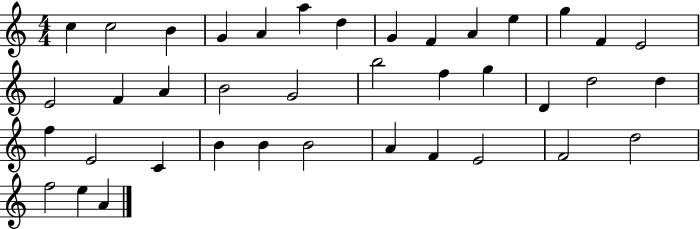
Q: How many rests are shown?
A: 0